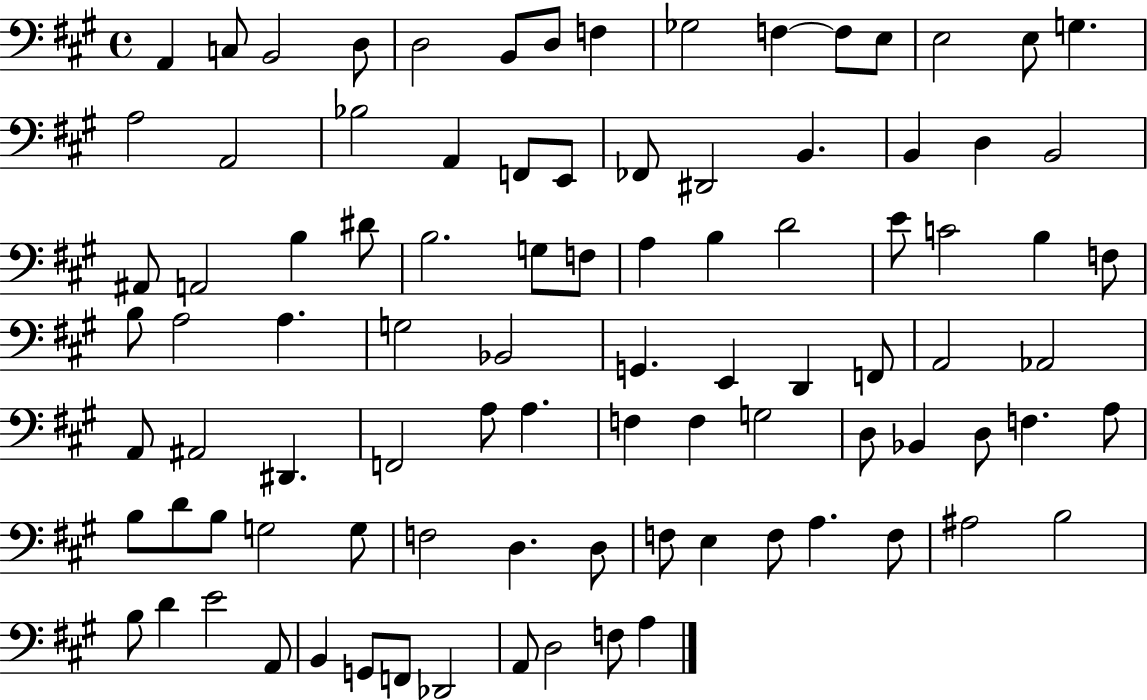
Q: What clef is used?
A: bass